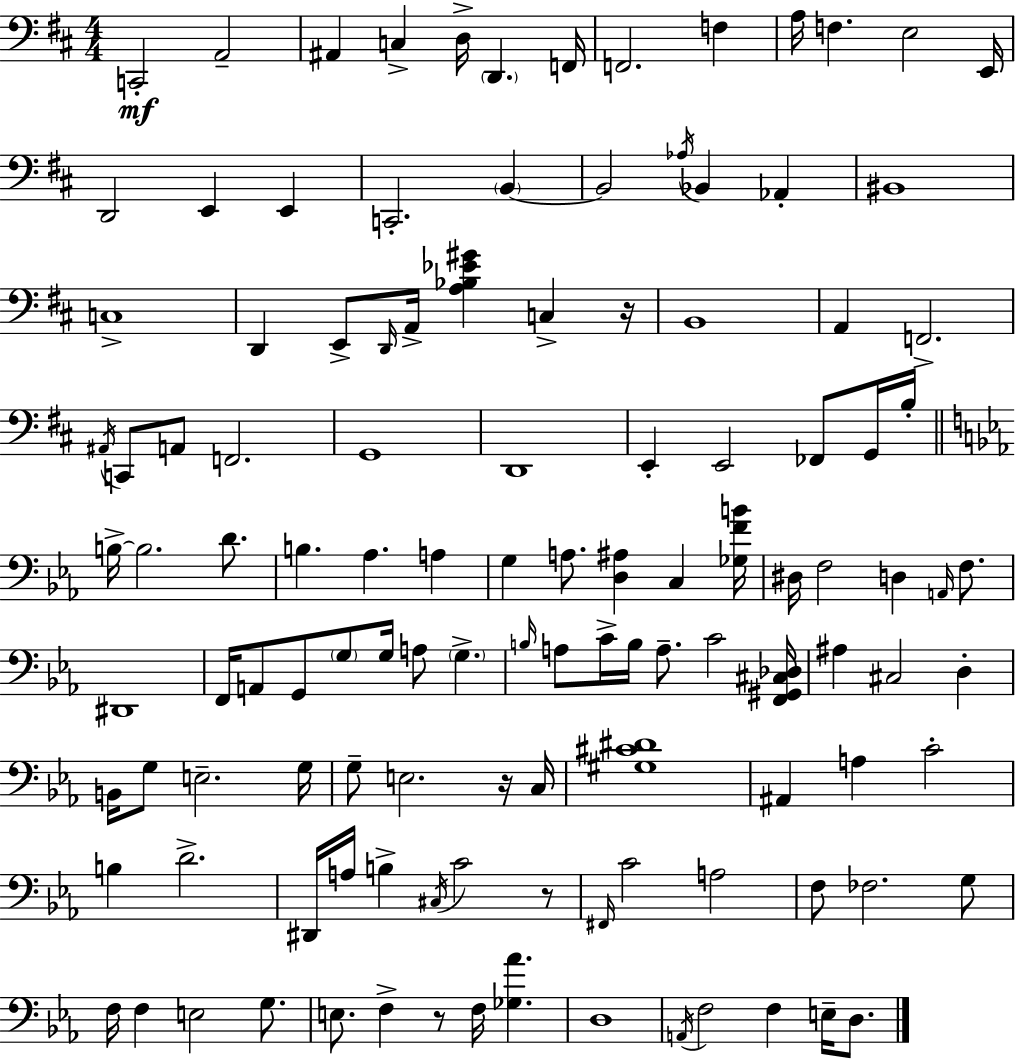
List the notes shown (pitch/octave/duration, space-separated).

C2/h A2/h A#2/q C3/q D3/s D2/q. F2/s F2/h. F3/q A3/s F3/q. E3/h E2/s D2/h E2/q E2/q C2/h. B2/q B2/h {Ab3/s} Bb2/q Ab2/q B#2/w C3/w D2/q E2/e {D2/s} A2/s [A3,Bb3,Eb4,G#4]/q C3/q R/s B2/w A2/q F2/h. {A#2/s} C2/e A2/e F2/h. G2/w D2/w E2/q E2/h Fb2/e G2/s B3/s B3/s B3/h. D4/e. B3/q. Ab3/q. A3/q G3/q A3/e. [D3,A#3]/q C3/q [Gb3,F4,B4]/s D#3/s F3/h D3/q {A2/s} F3/e. D#2/w F2/s A2/e G2/e G3/e G3/s A3/e G3/q. {B3/s} A3/e C4/s B3/s A3/e. C4/h [F2,G#2,C#3,Db3]/s A#3/q C#3/h D3/q B2/s G3/e E3/h. G3/s G3/e E3/h. R/s C3/s [G#3,C#4,D#4]/w A#2/q A3/q C4/h B3/q D4/h. D#2/s A3/s B3/q {C#3/s} C4/h R/e {F#2/s} C4/h A3/h F3/e Fb3/h. G3/e F3/s F3/q E3/h G3/e. E3/e. F3/q R/e F3/s [Gb3,Ab4]/q. D3/w {A2/s} F3/h F3/q E3/s D3/e.